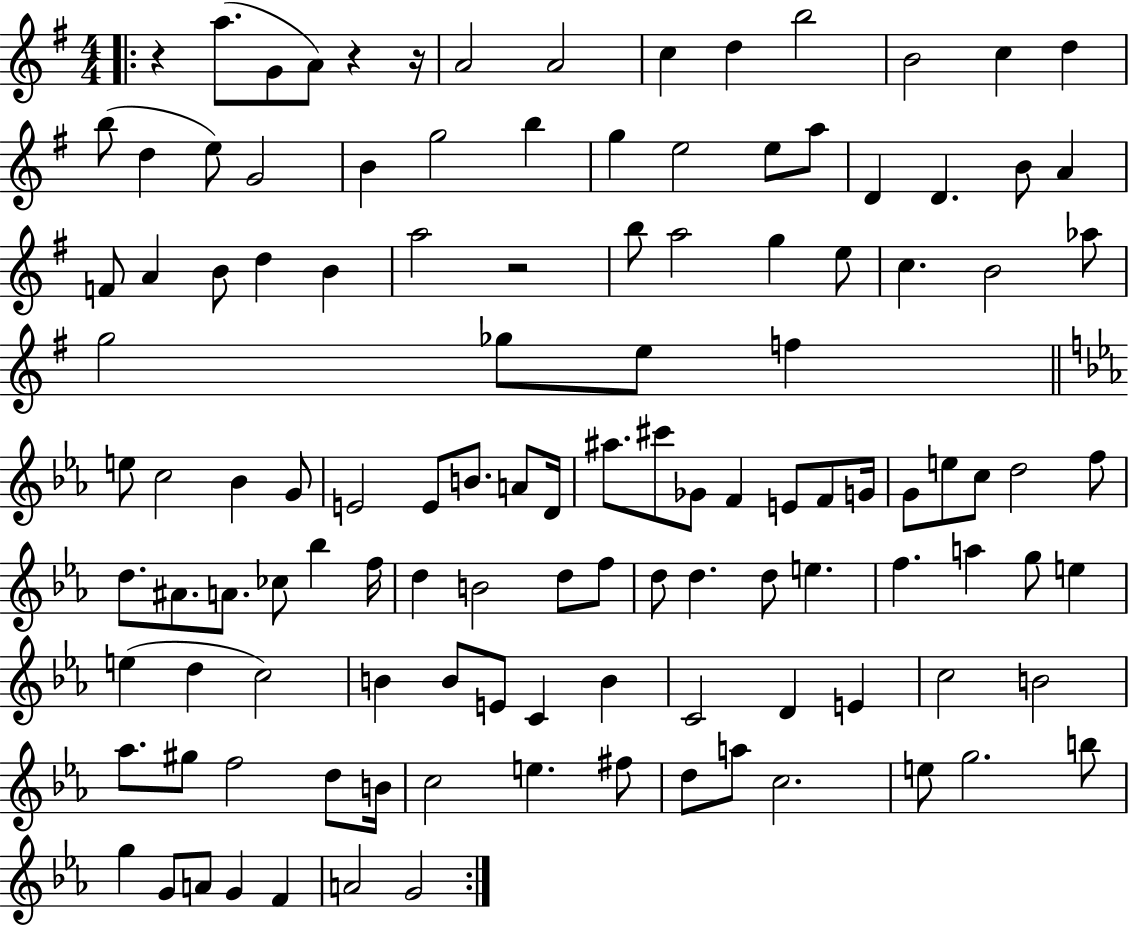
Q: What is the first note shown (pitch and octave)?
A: A5